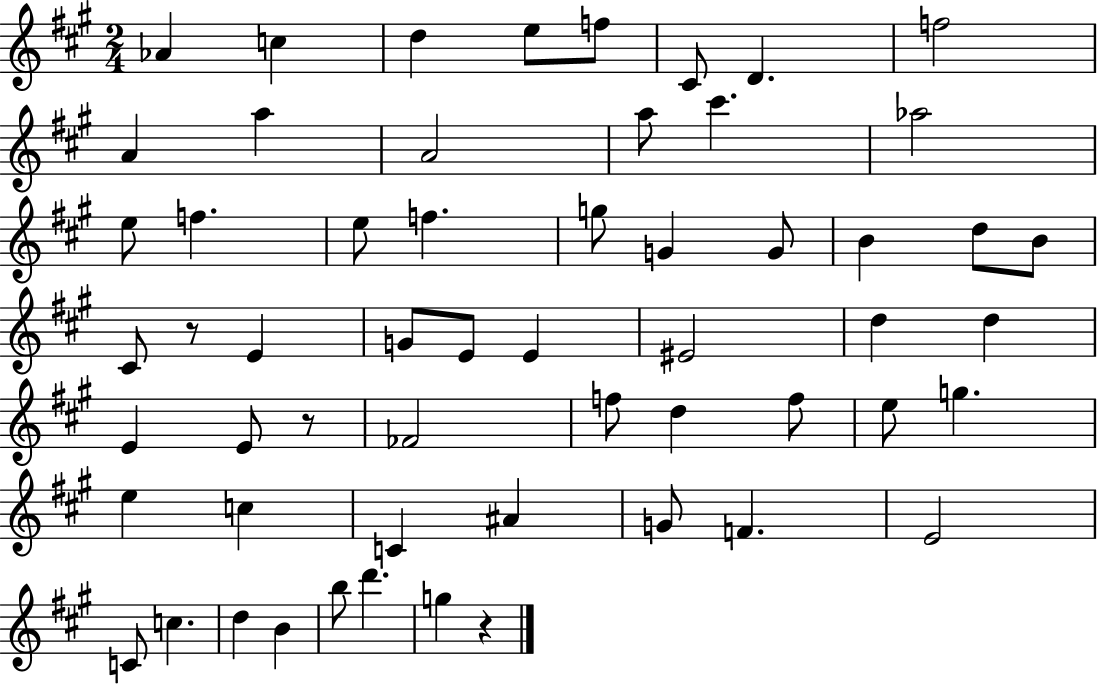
Ab4/q C5/q D5/q E5/e F5/e C#4/e D4/q. F5/h A4/q A5/q A4/h A5/e C#6/q. Ab5/h E5/e F5/q. E5/e F5/q. G5/e G4/q G4/e B4/q D5/e B4/e C#4/e R/e E4/q G4/e E4/e E4/q E#4/h D5/q D5/q E4/q E4/e R/e Fb4/h F5/e D5/q F5/e E5/e G5/q. E5/q C5/q C4/q A#4/q G4/e F4/q. E4/h C4/e C5/q. D5/q B4/q B5/e D6/q. G5/q R/q